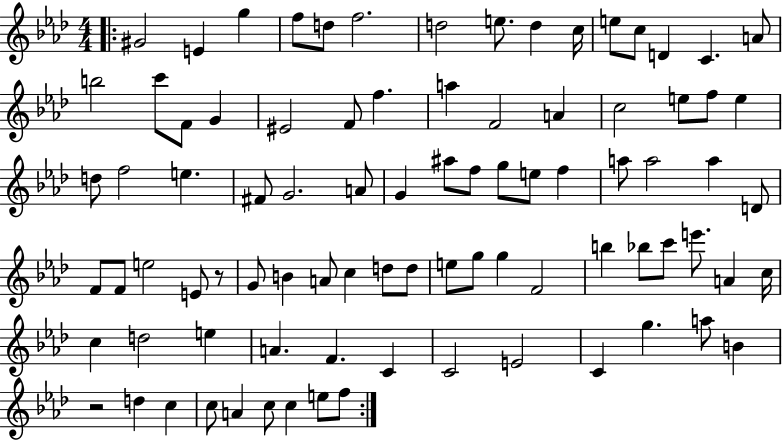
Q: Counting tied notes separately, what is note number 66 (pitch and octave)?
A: C5